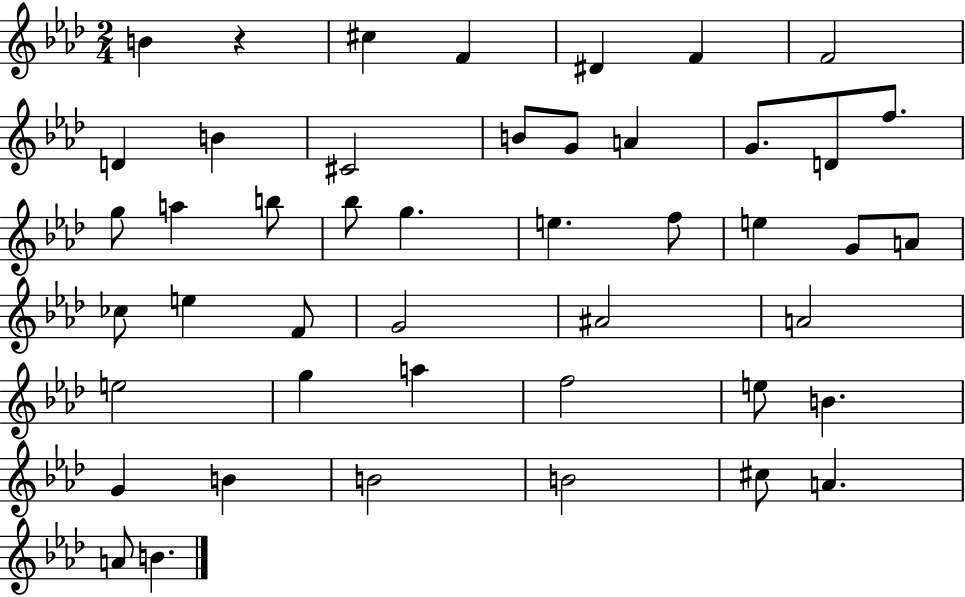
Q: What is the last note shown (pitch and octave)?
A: B4